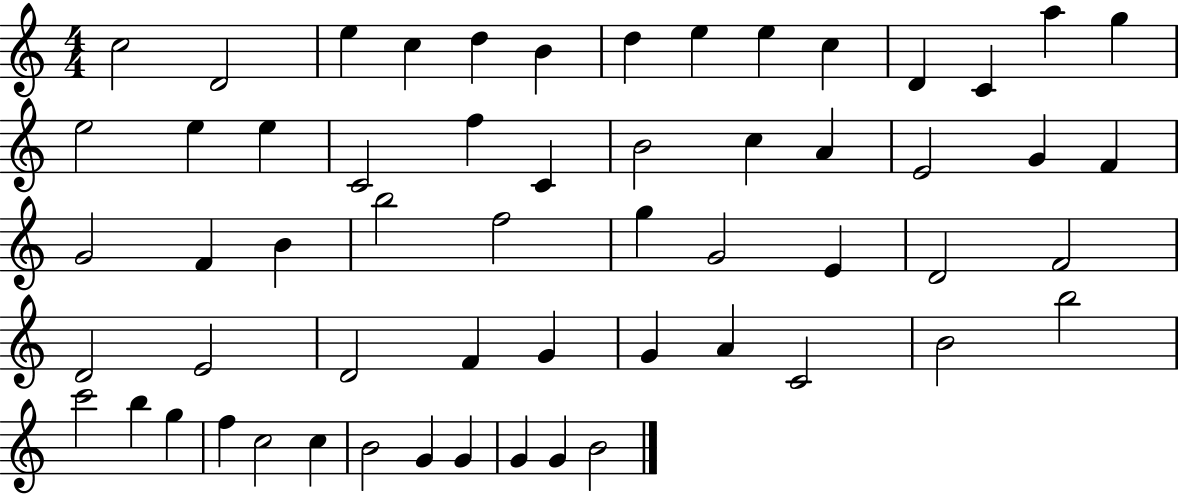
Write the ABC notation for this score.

X:1
T:
M:4/4
L:1/8
K:C
c4 D4 | e2 c2 d2 B2 | d2 e2 e2 c2 | D2 C2 a2 g2 |
e4 e2 e2 | C4 f2 C2 | B4 c2 A2 | E4 G2 F2 |
G4 F2 B2 | b4 f4 | g2 G4 E2 | D4 F4 |
D4 E4 | D4 F2 G2 | G2 A2 C4 | B4 b4 |
c'4 b2 g2 | f2 c4 c2 | B4 G2 G2 | G2 G2 B4 |]